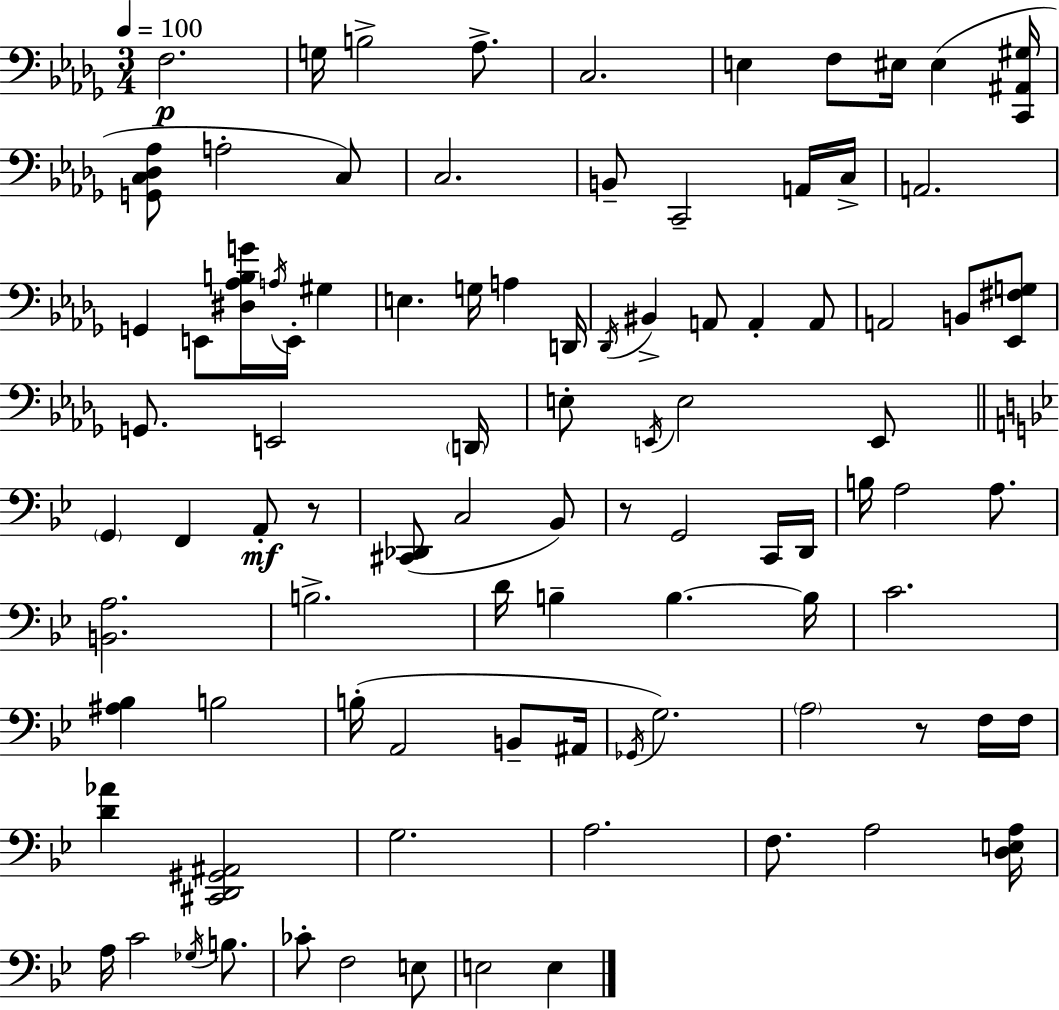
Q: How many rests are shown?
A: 3